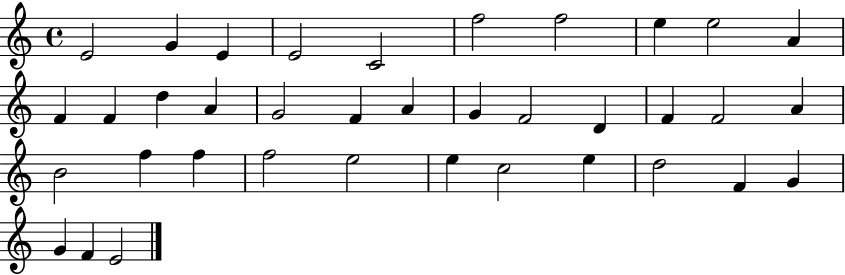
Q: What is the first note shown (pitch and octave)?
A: E4